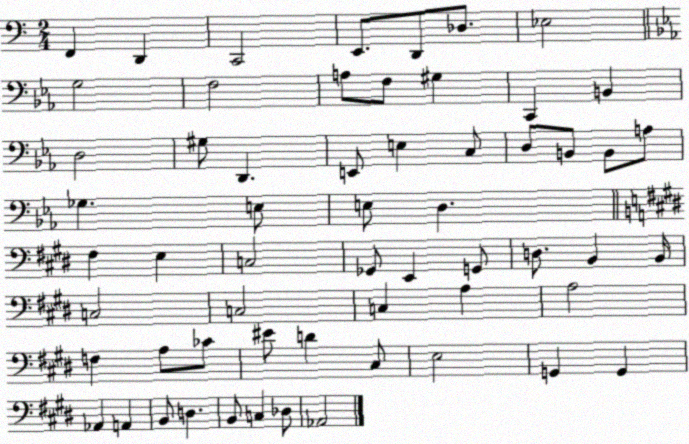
X:1
T:
M:2/4
L:1/8
K:C clef=bass
F,,2 D,,2 | C,,4 | E,,3/2 D,, _D,3/2 | _E,4 ||
K:Eb clef=bass
G,4 | F,4 | =A, F, ^G,2 | C,,2 =B,,2 |
D,4 | ^G, D,,3 | =E,, =E,2 C, | D, =B,, =B,, =A, |
_G,3 =E, | =E, D,3 ||
K:E clef=bass
F,2 E,2 | =C,4 | _G,, E,,2 =G,, | =D,3/2 B,,2 B,,/2 |
=C,4 | =C,4 | =C,2 A,2 | A,4 |
=F,2 A, _C | ^E =D2 C, | E,4 | =G,,2 =G,,2 |
_A,,2 =A,,2 | B,, =D,3 | B,, =C,2 _D, | _A,,4 |]